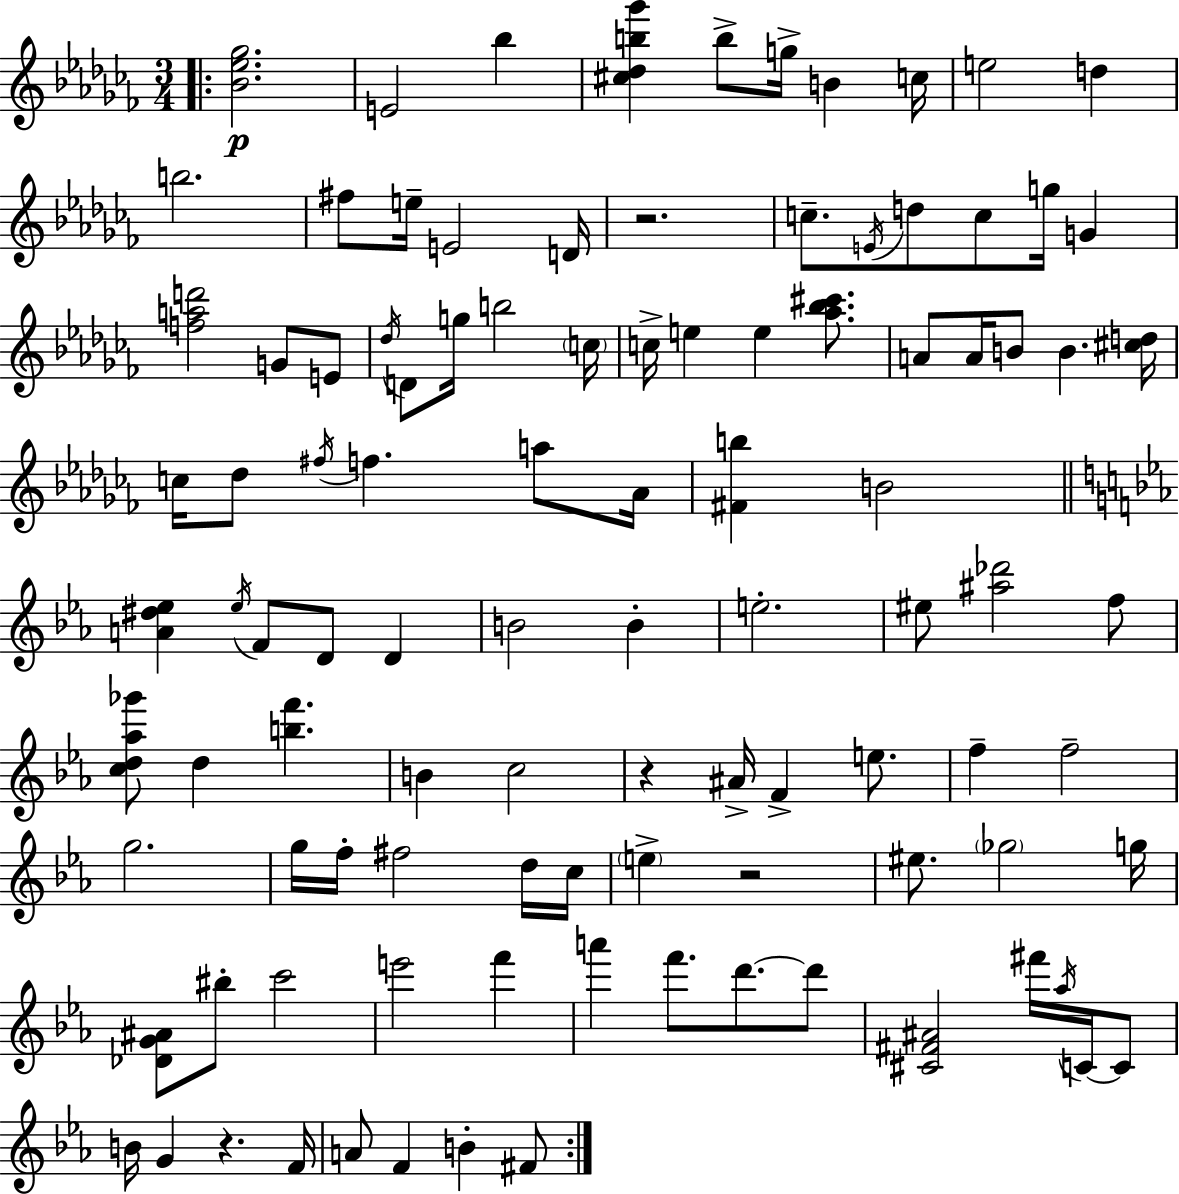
{
  \clef treble
  \numericTimeSignature
  \time 3/4
  \key aes \minor
  \repeat volta 2 { \bar ".|:" <bes' ees'' ges''>2.\p | e'2 bes''4 | <cis'' des'' b'' ges'''>4 b''8-> g''16-> b'4 c''16 | e''2 d''4 | \break b''2. | fis''8 e''16-- e'2 d'16 | r2. | c''8.-- \acciaccatura { e'16 } d''8 c''8 g''16 g'4 | \break <f'' a'' d'''>2 g'8 e'8 | \acciaccatura { des''16 } d'8 g''16 b''2 \parenthesize c''16 | c''16-> e''4 e''4 <aes'' bes'' cis'''>8. | a'8 a'16 b'8 b'4. <cis'' d''>16 | \break c''16 des''8 \acciaccatura { fis''16 } f''4. a''8 aes'16 | <fis' b''>4 b'2 | \bar "||" \break \key c \minor <a' dis'' ees''>4 \acciaccatura { ees''16 } f'8 d'8 d'4 | b'2 b'4-. | e''2.-. | eis''8 <ais'' des'''>2 f''8 | \break <c'' d'' aes'' ges'''>8 d''4 <b'' f'''>4. | b'4 c''2 | r4 ais'16-> f'4-> e''8. | f''4-- f''2-- | \break g''2. | g''16 f''16-. fis''2 d''16 c''16 | \parenthesize e''4-> r2 | eis''8. \parenthesize ges''2 g''16 | \break <des' g' ais'>8 bis''8-. c'''2 | e'''2 f'''4 | a'''4 f'''8. d'''8.~ d'''8 | <cis' fis' ais'>2 fis'''16 \acciaccatura { aes''16 } c'16~ c'8 | \break b'16 g'4 r4. f'16 | a'8 f'4 b'4-. fis'8 | }
}